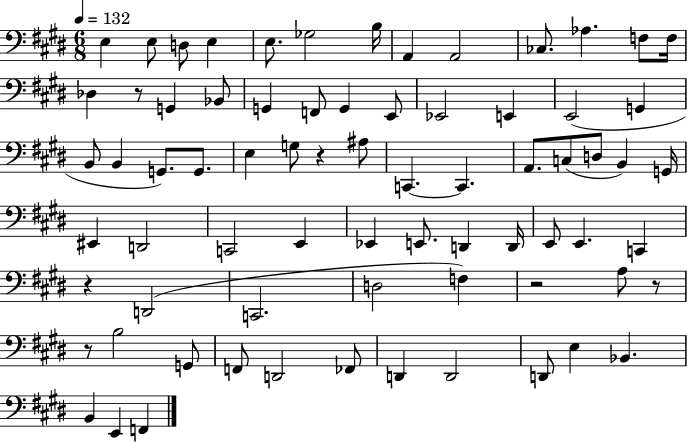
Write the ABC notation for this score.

X:1
T:
M:6/8
L:1/8
Q:1/4=132
K:E clef=bass
E,2 E, =D, E,2 | E,3/2 _G,4 B,/2 | A,,2 A,,4 | _C,3/2 _A,3 =F, =F,/2 |
_D,2 z =G,,2 _B,, | =G,,2 =F,, =G,,2 E,, | _E,,4 =E,,2 | (E,,4 =G,,2 |
B,, B,,2 =G,,3/2) =G,,3/2 | E,2 =G, z2 ^A, | =C,,3- =C,,3 | A,,3/2 (=C, =D, B,,2) =G,,/2 |
^E,,2 =D,,4 | =C,,4 E,,2 | _E,,2 =E,,3/2 =D,,2 =D,,/2 | E,, E,,3 =C,,2 |
z2 (=D,,4 | =C,,6 | =D,4 =F,2) | z4 A, z |
z B,4 =G,, | =F,, =D,,4 _F,, | =D,,2 =D,,4 | =D,, E,2 _B,,3 |
B,,2 E,,2 =F,,2 |]